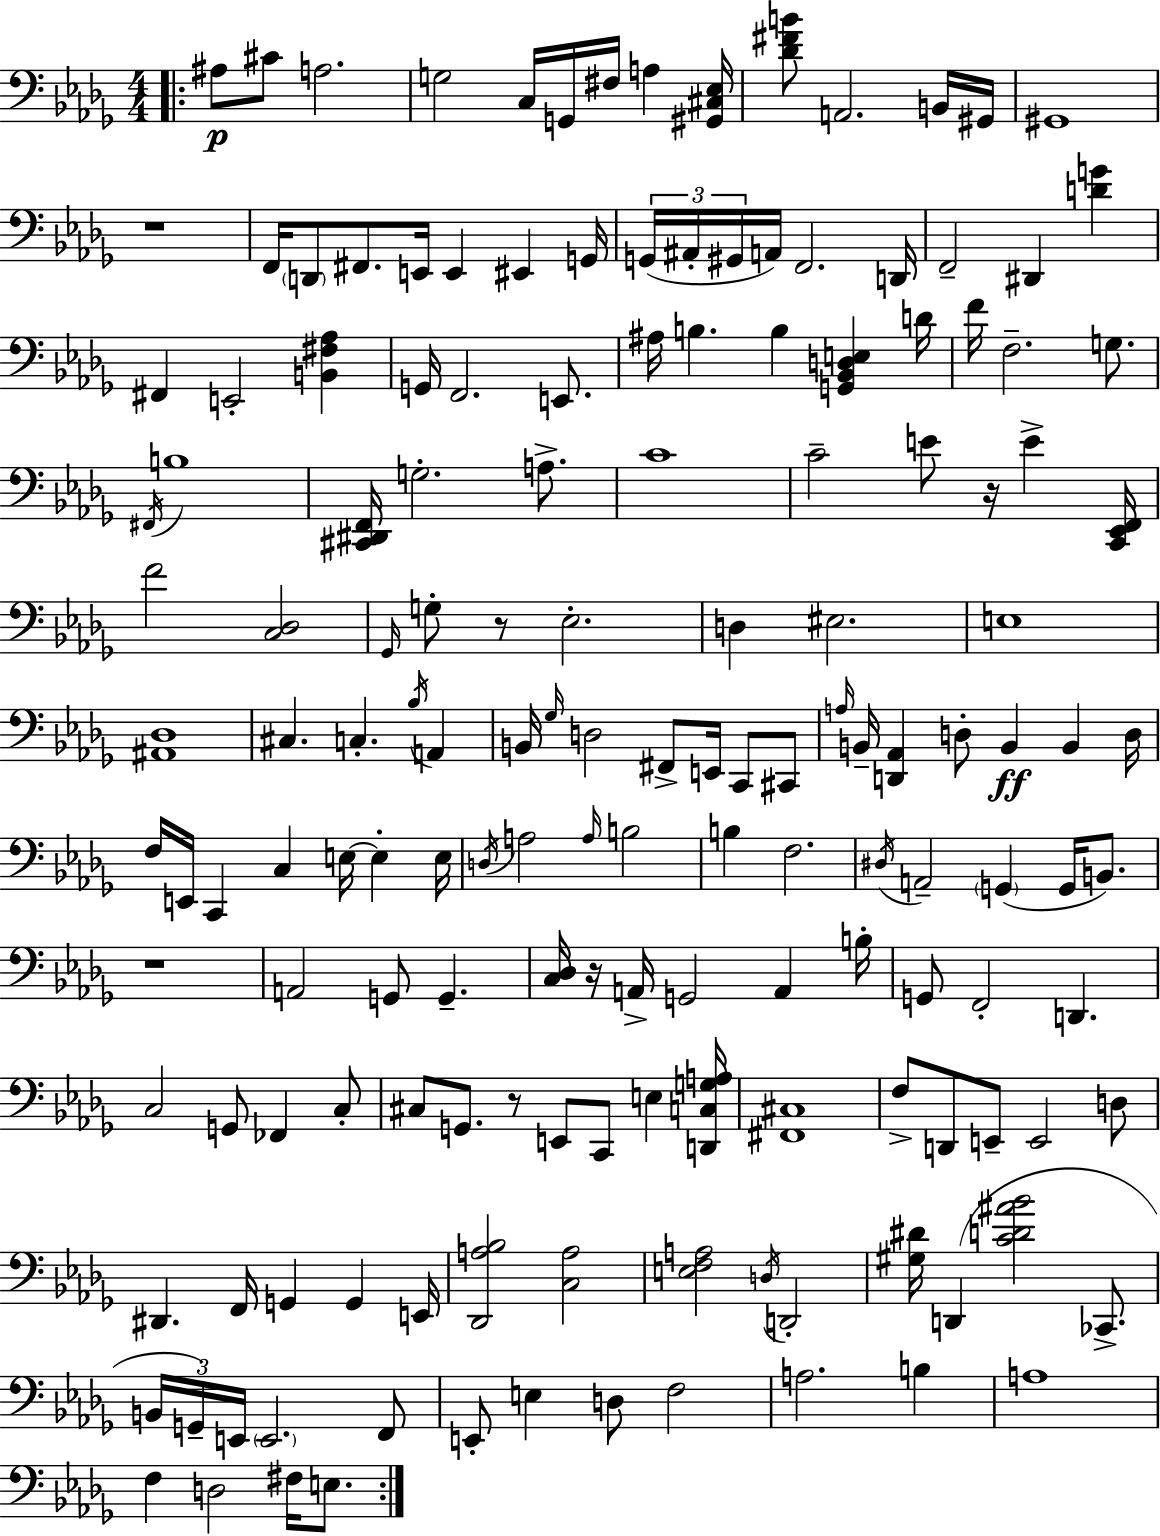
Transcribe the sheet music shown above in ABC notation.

X:1
T:
M:4/4
L:1/8
K:Bbm clef=bass
|: !p!^A, ^C =A,6 | =G,4 C,/2 =G,,/2 ^F,/2 =A,2 [^G,,^C,E,]/2 | [D^F=B] =A,,6 =B,,/2 ^G,,/2 | ^G,,8 |
z8 | F,,/2 =D,, ^F,,3/2 =E,,/2 =E,,2 ^E,,2 =G,,/2 | (3(=G,,/2 .^A,,/2 ^G,,/2 =A,,/2) F,,6 =D,,/2 | !tenuto!F,,4 ^D,,2 [=D=G]2 |
^F,,2 .=E,,4 [=B,,^F,A,]2 | =G,,/2 F,,6 =E,,3/2 | ^A,/2 =B,3 =B,2 [=G,,_B,,=D,=E,]2 =D/2 | F/2 !tenuto!F,6 =G,3/2 |
{/^F,,/2} =B,8 | [^C,,^D,,F,,]/2 .=G,6 !accent!=A,3/2 | C8 | !tenuto!C4 =E z/2 !accent!=E2 [C,,_E,,F,,]/2 |
F4 [C,D,]4 | {G,,/2} .=G, z .E,6 | =D,2 ^E,6 | =E,8 |
[^A,,D,]8 | ^C,3 .=C,3 {/B,/2} =A,,2 | =B,,/2 {G,/2} =D,4 !accent!^F,, =E,,/2 C,, ^C,, | {=A,/2} !tenuto!=B,,/2 [=D,,_A,,]2 .=D, !ff!=B,,2 =B,,2 =D,/2 |
F,/2 =E,,/2 C,,2 C,2 =E,/2- .=E,2 =E,/2 | {/=D,/2} =A,4 {=A,/2} =B,4 | =B,2 F,6 | {/^D,/2} !tenuto!=A,,4 (=G,,2 =G,,/2 =B,,3/2) |
z8 | =A,,4 =G,, !tenuto!=G,,3 | [C,D,]/2 z/2 !accent!=A,,/2 =G,,4 =A,,2 .=B,/2 | =G,, .F,,4 =D,,3 |
C,4 =G,, _F,,2 .C, | ^C, =G,,3/2 z =E,, =C,, =E,2 [=D,,=C,=G,=A,]/2 | [^F,,^C,]8 | !accent!F, =D,, !tenuto!=E,, =E,,4 =D, |
^D,,3 F,,/2 =G,,2 =G,,2 =E,,/2 | [D,,=A,B,]4 [C,=A,]4 | [=E,F,=A,]4 {/=D,/2} .=D,,4 | [^G,^D]/2 (=D,,2 [C=D^AB]4 !accent!_C,,3/2 |
(3=B,,/2 !tenuto!=G,,/2) =E,,/2 =E,,6 F,, | .=E,, =E,2 =D, F,4 | =A,6 =B,2 | =A,8 |
F,2 =D,4 ^F,/2 =E,3/2 :|